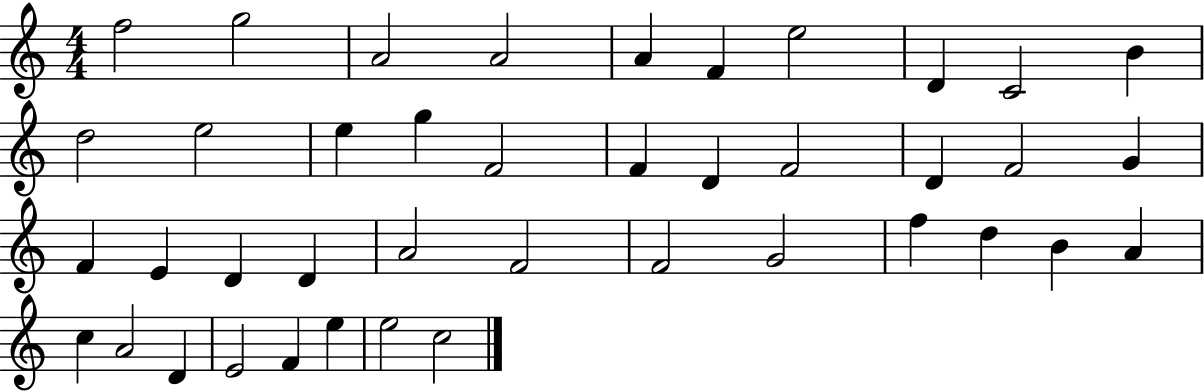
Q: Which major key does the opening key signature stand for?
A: C major